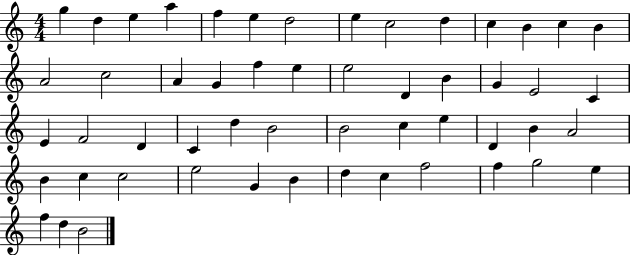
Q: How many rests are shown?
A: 0